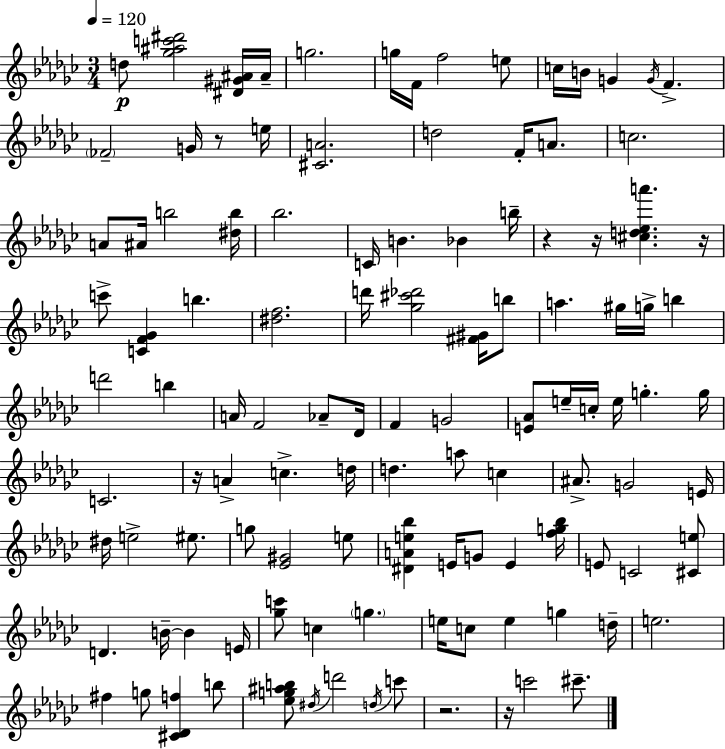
D5/e [Gb5,A#5,C6,D#6]/h [D#4,G#4,A#4]/s A#4/s G5/h. G5/s F4/s F5/h E5/e C5/s B4/s G4/q {G4/s} F4/q. Fb4/h G4/s R/e E5/s [C#4,A4]/h. D5/h F4/s A4/e. C5/h. A4/e A#4/s B5/h [D#5,B5]/s Bb5/h. C4/s B4/q. Bb4/q B5/s R/q R/s [C#5,D5,Eb5,A6]/q. R/s C6/e [C4,F4,Gb4]/q B5/q. [D#5,F5]/h. D6/s [Gb5,C#6,Db6]/h [F#4,G#4]/s B5/e A5/q. G#5/s G5/s B5/q D6/h B5/q A4/s F4/h Ab4/e Db4/s F4/q G4/h [E4,Ab4]/e E5/s C5/s E5/s G5/q. G5/s C4/h. R/s A4/q C5/q. D5/s D5/q. A5/e C5/q A#4/e. G4/h E4/s D#5/s E5/h E#5/e. G5/e [Eb4,G#4]/h E5/e [D#4,A4,E5,Bb5]/q E4/s G4/e E4/q [F5,G5,Bb5]/s E4/e C4/h [C#4,E5]/e D4/q. B4/s B4/q E4/s [Gb5,C6]/e C5/q G5/q. E5/s C5/e E5/q G5/q D5/s E5/h. F#5/q G5/e [C#4,Db4,F5]/q B5/e [Eb5,G5,A#5,B5]/e {D#5/s} D6/h {D5/s} C6/e R/h. R/s C6/h C#6/e.